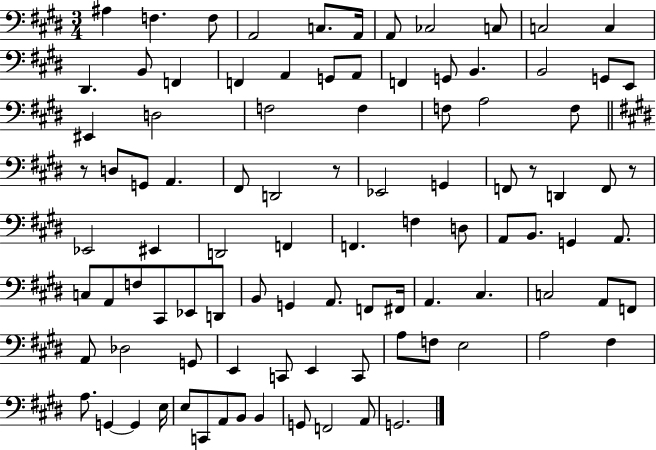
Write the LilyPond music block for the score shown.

{
  \clef bass
  \numericTimeSignature
  \time 3/4
  \key e \major
  ais4 f4. f8 | a,2 c8. a,16 | a,8 ces2 c8 | c2 c4 | \break dis,4. b,8 f,4 | f,4 a,4 g,8 a,8 | f,4 g,8 b,4. | b,2 g,8 e,8 | \break eis,4 d2 | f2 f4 | f8 a2 f8 | \bar "||" \break \key e \major r8 d8 g,8 a,4. | fis,8 d,2 r8 | ees,2 g,4 | f,8 r8 d,4 f,8 r8 | \break ees,2 eis,4 | d,2 f,4 | f,4. f4 d8 | a,8 b,8. g,4 a,8. | \break c8 a,8 f8 cis,8 ees,8 d,8 | b,8 g,4 a,8. f,8 fis,16 | a,4. cis4. | c2 a,8 f,8 | \break a,8 des2 g,8 | e,4 c,8 e,4 c,8 | a8 f8 e2 | a2 fis4 | \break a8. g,4~ g,4 e16 | e8 c,8 a,8 b,8 b,4 | g,8 f,2 a,8 | g,2. | \break \bar "|."
}